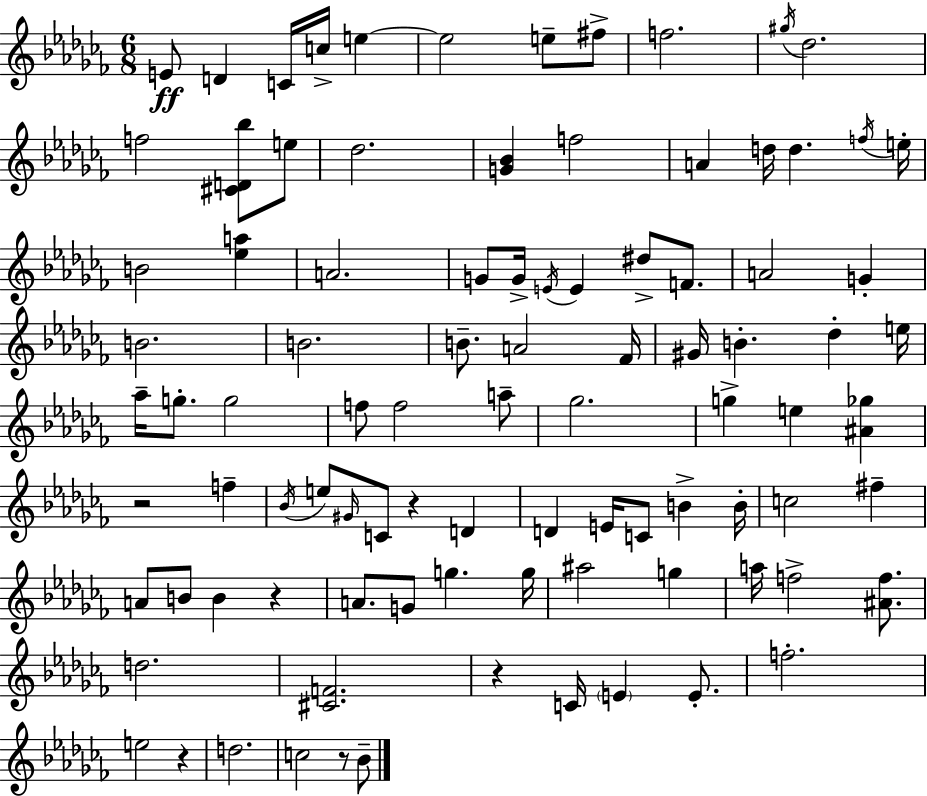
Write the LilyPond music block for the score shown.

{
  \clef treble
  \numericTimeSignature
  \time 6/8
  \key aes \minor
  e'8\ff d'4 c'16 c''16-> e''4~ | e''2 e''8-- fis''8-> | f''2. | \acciaccatura { gis''16 } des''2. | \break f''2 <cis' d' bes''>8 e''8 | des''2. | <g' bes'>4 f''2 | a'4 d''16 d''4. \acciaccatura { f''16 } e''16-. | \break b'2 <ees'' a''>4 | a'2. | g'8 g'16-> \acciaccatura { e'16 } e'4 dis''8-> f'8. | a'2 g'4-. | \break b'2. | b'2. | b'8.-- a'2 fes'16 | gis'16 b'4.-. des''4-. e''16 | \break aes''16-- g''8.-. g''2 | f''8 f''2 a''8-- | ges''2. | g''4-> e''4 <ais' ges''>4 | \break r2 f''4-- | \acciaccatura { bes'16 } e''8 \grace { gis'16 } c'8 r4 d'4 | d'4 e'16 c'8 b'4-> b'16-. | c''2 fis''4-- | \break a'8 b'8 b'4 r4 | a'8. g'8 g''4. g''16 | ais''2 g''4 | a''16 f''2-> <ais' f''>8. | \break d''2. | <cis' f'>2. | r4 c'16 \parenthesize e'4 e'8.-. | f''2.-. | \break e''2 r4 | d''2. | c''2 r8 bes'8-- | \bar "|."
}